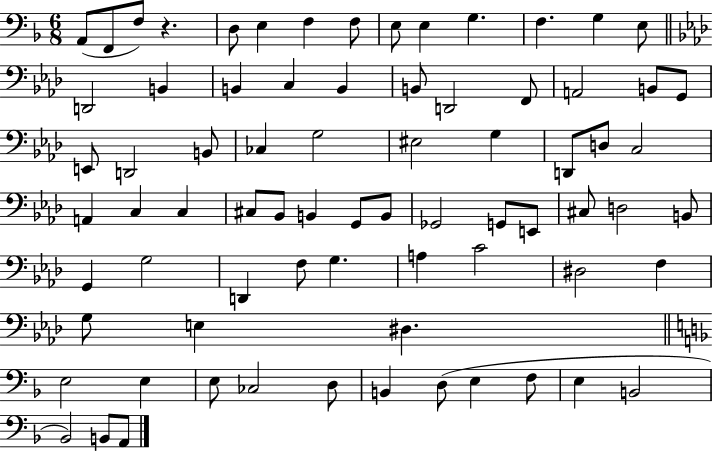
X:1
T:
M:6/8
L:1/8
K:F clef=bass
(A,, F,, F,) z3 | D, E,2 F,2 F, | E, E,2 G,3 | F,3 G,2 E, ||
K:Fm clef=bass
=D,,4 =B,,2 | =B,,2 C,2 =B,,2 | =B,, =D,,4 F,, | =A,,4 =B,, G,, |
=E,, =D,,4 =B,, | _C,2 G,4 | ^E,4 G,2 | =D,, =D, C,4 |
=A,,2 C,2 C,2 | ^C, B,, =B,,2 G,, =B,, | _G,,4 =G,, =E,, | ^C, =D,4 =B,, |
G,,2 G,4 | =D,,2 F, G,3 | =A,2 C4 | ^D,4 F,2 |
G, =E,2 ^D,3 ||
K:F clef=bass
E,4 E,2 | E, _C,4 D, | =B,,2 (D, E,2 F, | E,2 =B,,4 |
B,,4) =B,, A,, |]